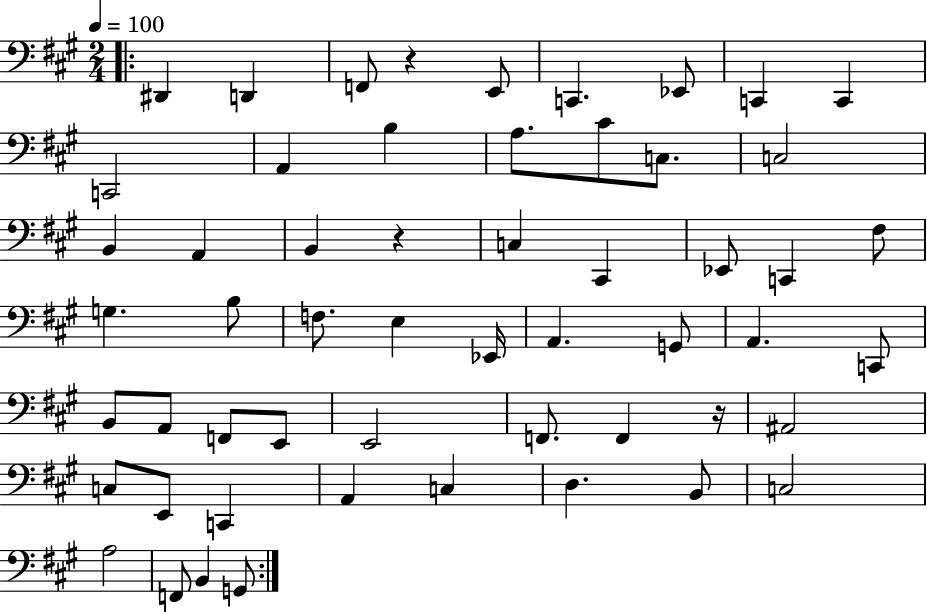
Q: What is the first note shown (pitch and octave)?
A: D#2